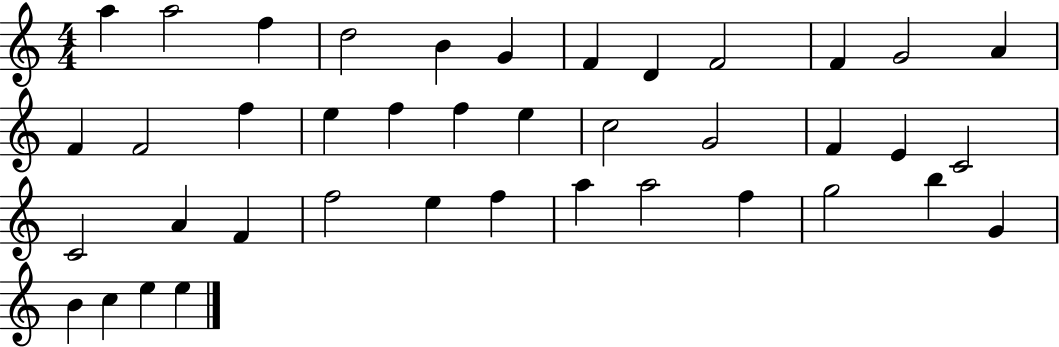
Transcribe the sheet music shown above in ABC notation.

X:1
T:
M:4/4
L:1/8
K:C
a2 a4 f2 | d4 B2 G2 | F2 D2 F4 | F2 G4 A2 |
F2 F4 f2 | e2 f2 f2 e2 | c4 G4 | F2 E2 C4 |
C4 A2 F2 | f4 e2 f2 | a2 a4 f2 | g4 b2 G2 |
B2 c2 e2 e2 |]